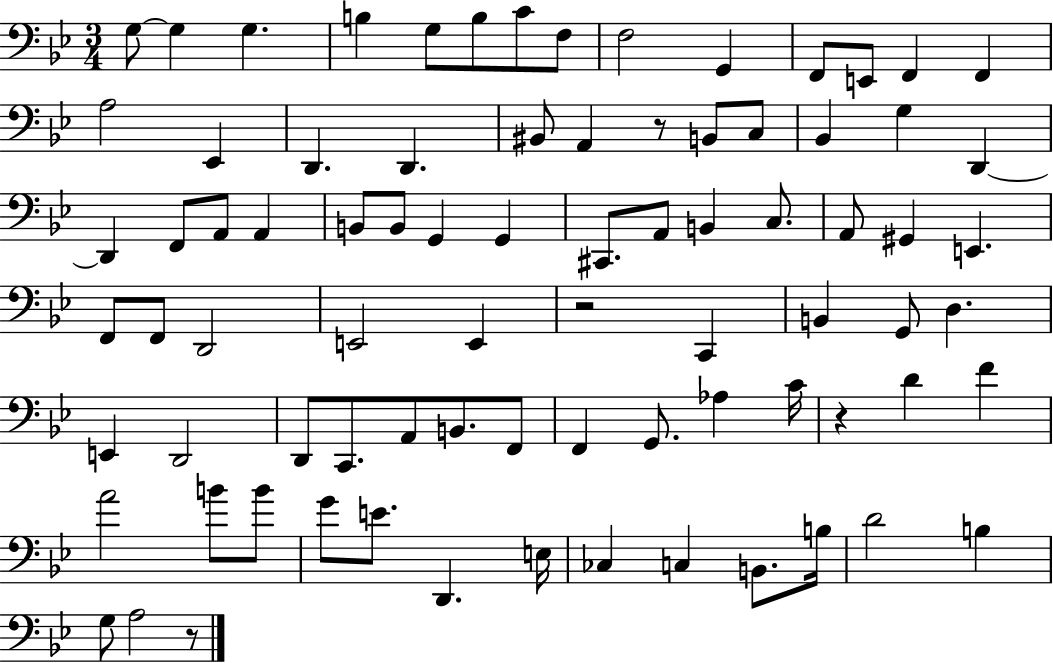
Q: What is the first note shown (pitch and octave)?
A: G3